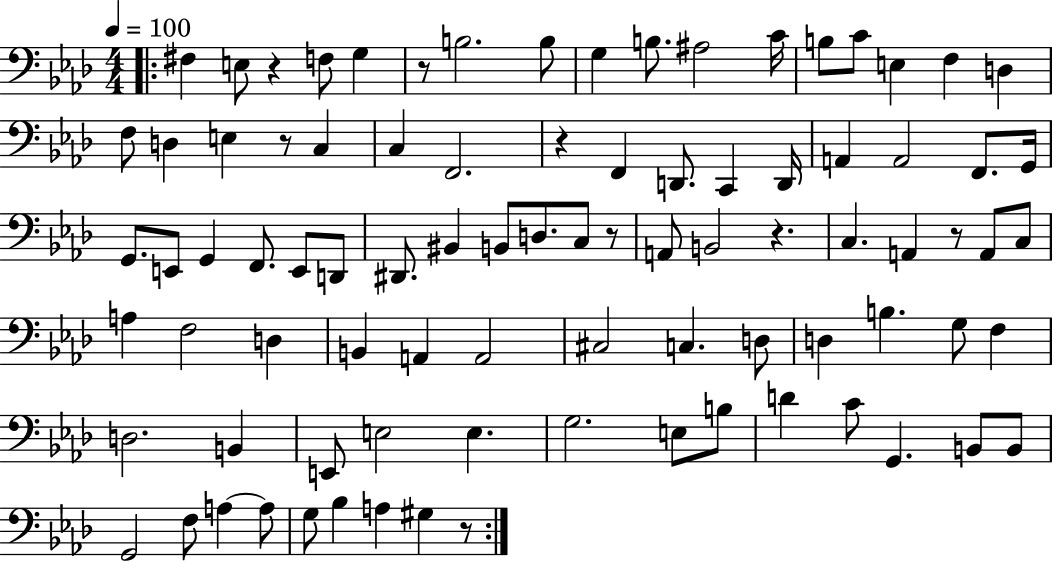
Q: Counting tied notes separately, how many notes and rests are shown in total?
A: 88